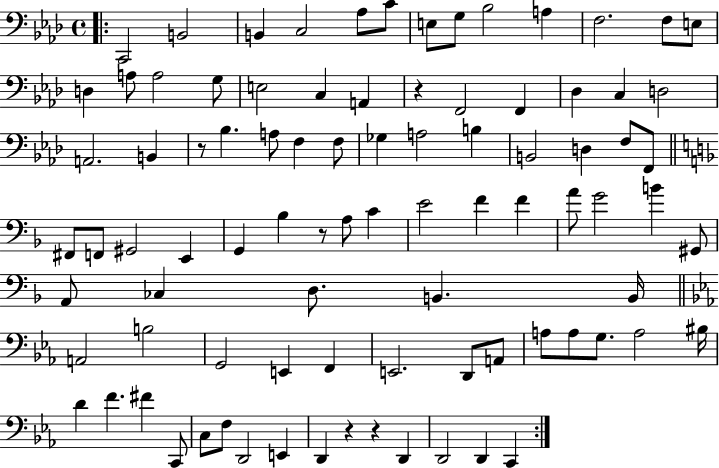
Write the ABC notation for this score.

X:1
T:
M:C
L:1/8
K:Ab clef=bass
|: C,,4 =B,,4 | =B,,2 C,4 A, C | =E, G, B,4 =A,2 | F,6 F, =E, |
=D,2 =A, =A,4 G, | =E,4 C,2 =A,,2 | z2 F,,4 F,,2 | D,2 C,2 =D,4 |
=A,,6 =B,,2 | z B,3 =A, F,2 F, | _G,2 =A,4 =B,2 | =B,,4 =D,2 F, F,, ||
K:Dm clef=bass
^F,, =F,, ^G,,4 E,,2 | G,,2 B,2 z A, C2 | E4 F2 F2 | A G4 =B2 ^G,, |
A,, _C,2 D,3/2 =B,,3 =B,,/2 ||
K:Cm clef=bass
=A,,4 =B,4 | G,,4 =E,,2 F,,2 | =E,,6 D,, =A,, | =A, =A, G,3/2 =A,4 ^B,/2 |
D2 F3 ^F2 C,, | C, F, D,,4 =E,,2 | D,,2 z2 z2 D,,2 | D,,4 D,,2 C,,2 :|